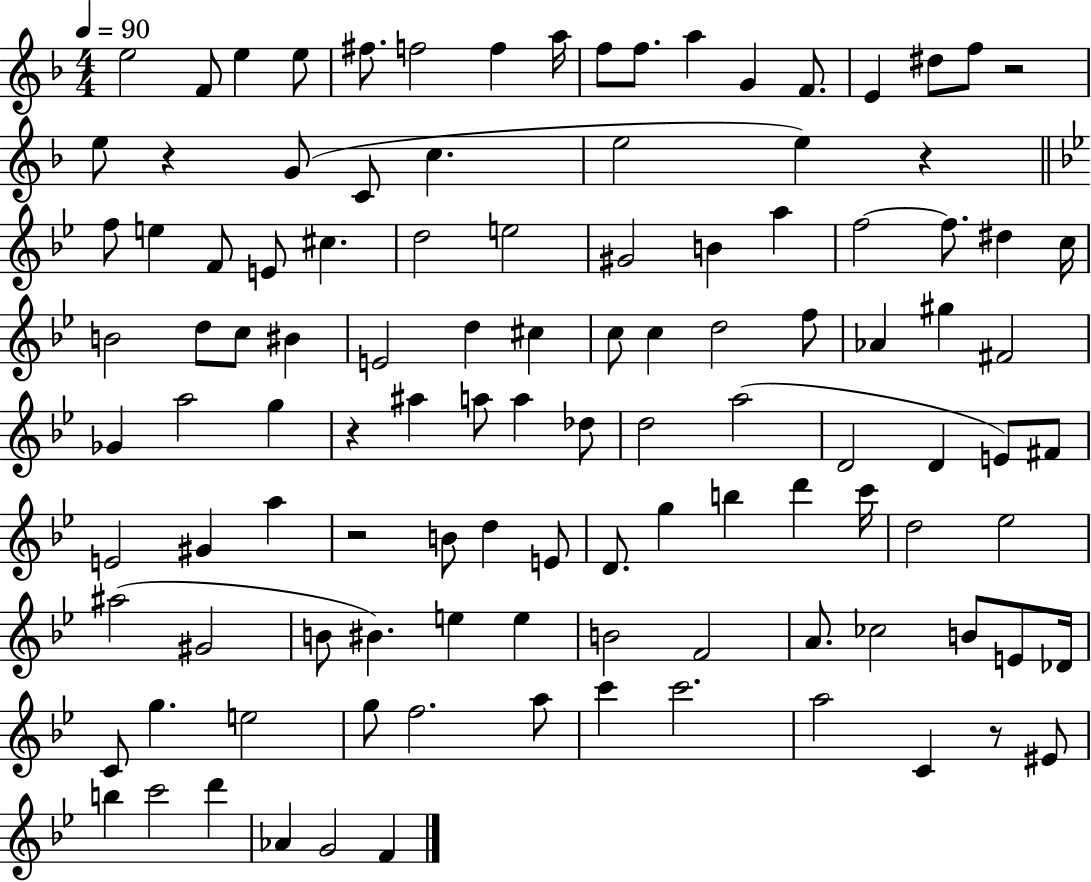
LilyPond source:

{
  \clef treble
  \numericTimeSignature
  \time 4/4
  \key f \major
  \tempo 4 = 90
  e''2 f'8 e''4 e''8 | fis''8. f''2 f''4 a''16 | f''8 f''8. a''4 g'4 f'8. | e'4 dis''8 f''8 r2 | \break e''8 r4 g'8( c'8 c''4. | e''2 e''4) r4 | \bar "||" \break \key bes \major f''8 e''4 f'8 e'8 cis''4. | d''2 e''2 | gis'2 b'4 a''4 | f''2~ f''8. dis''4 c''16 | \break b'2 d''8 c''8 bis'4 | e'2 d''4 cis''4 | c''8 c''4 d''2 f''8 | aes'4 gis''4 fis'2 | \break ges'4 a''2 g''4 | r4 ais''4 a''8 a''4 des''8 | d''2 a''2( | d'2 d'4 e'8) fis'8 | \break e'2 gis'4 a''4 | r2 b'8 d''4 e'8 | d'8. g''4 b''4 d'''4 c'''16 | d''2 ees''2 | \break ais''2( gis'2 | b'8 bis'4.) e''4 e''4 | b'2 f'2 | a'8. ces''2 b'8 e'8 des'16 | \break c'8 g''4. e''2 | g''8 f''2. a''8 | c'''4 c'''2. | a''2 c'4 r8 eis'8 | \break b''4 c'''2 d'''4 | aes'4 g'2 f'4 | \bar "|."
}